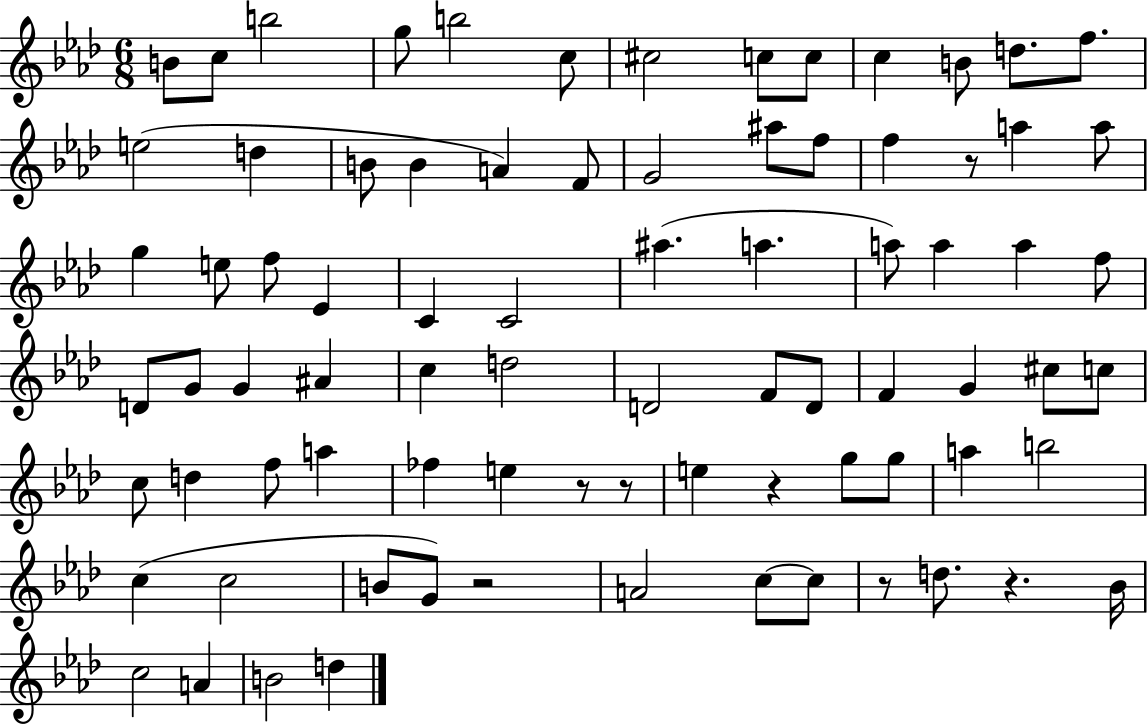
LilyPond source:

{
  \clef treble
  \numericTimeSignature
  \time 6/8
  \key aes \major
  b'8 c''8 b''2 | g''8 b''2 c''8 | cis''2 c''8 c''8 | c''4 b'8 d''8. f''8. | \break e''2( d''4 | b'8 b'4 a'4) f'8 | g'2 ais''8 f''8 | f''4 r8 a''4 a''8 | \break g''4 e''8 f''8 ees'4 | c'4 c'2 | ais''4.( a''4. | a''8) a''4 a''4 f''8 | \break d'8 g'8 g'4 ais'4 | c''4 d''2 | d'2 f'8 d'8 | f'4 g'4 cis''8 c''8 | \break c''8 d''4 f''8 a''4 | fes''4 e''4 r8 r8 | e''4 r4 g''8 g''8 | a''4 b''2 | \break c''4( c''2 | b'8 g'8) r2 | a'2 c''8~ c''8 | r8 d''8. r4. bes'16 | \break c''2 a'4 | b'2 d''4 | \bar "|."
}